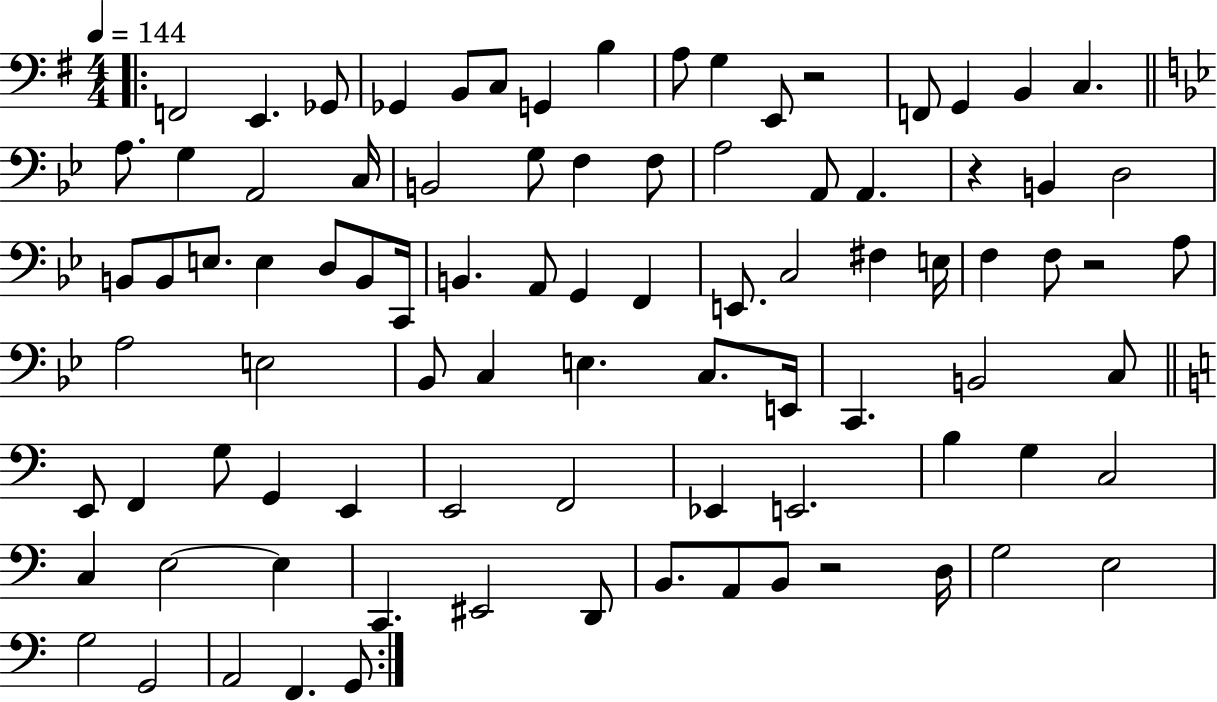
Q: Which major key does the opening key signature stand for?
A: G major